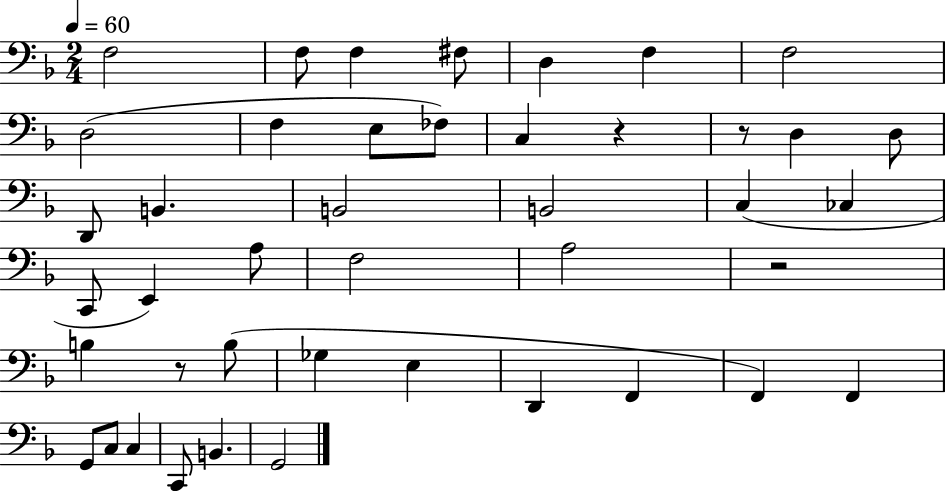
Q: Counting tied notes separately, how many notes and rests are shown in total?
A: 43